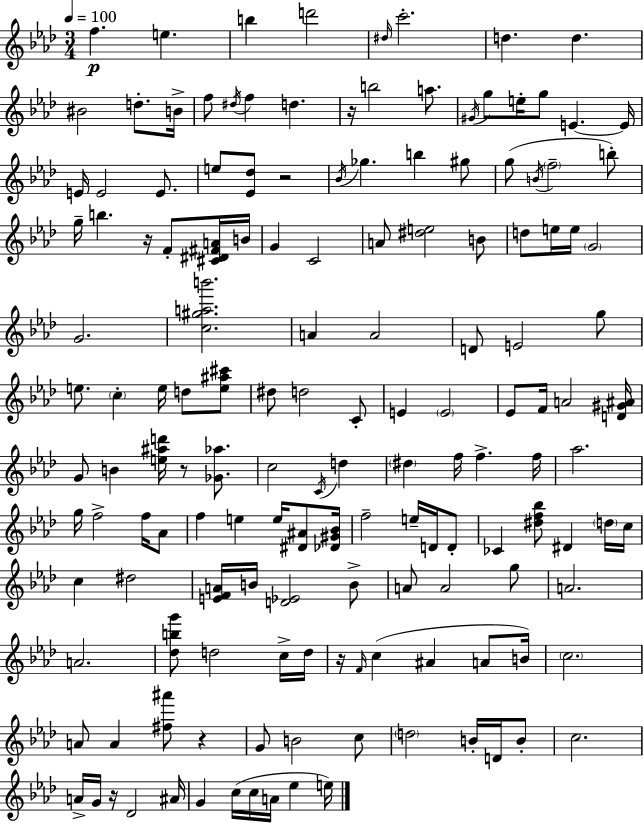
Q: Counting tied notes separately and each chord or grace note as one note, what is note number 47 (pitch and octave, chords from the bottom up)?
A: D5